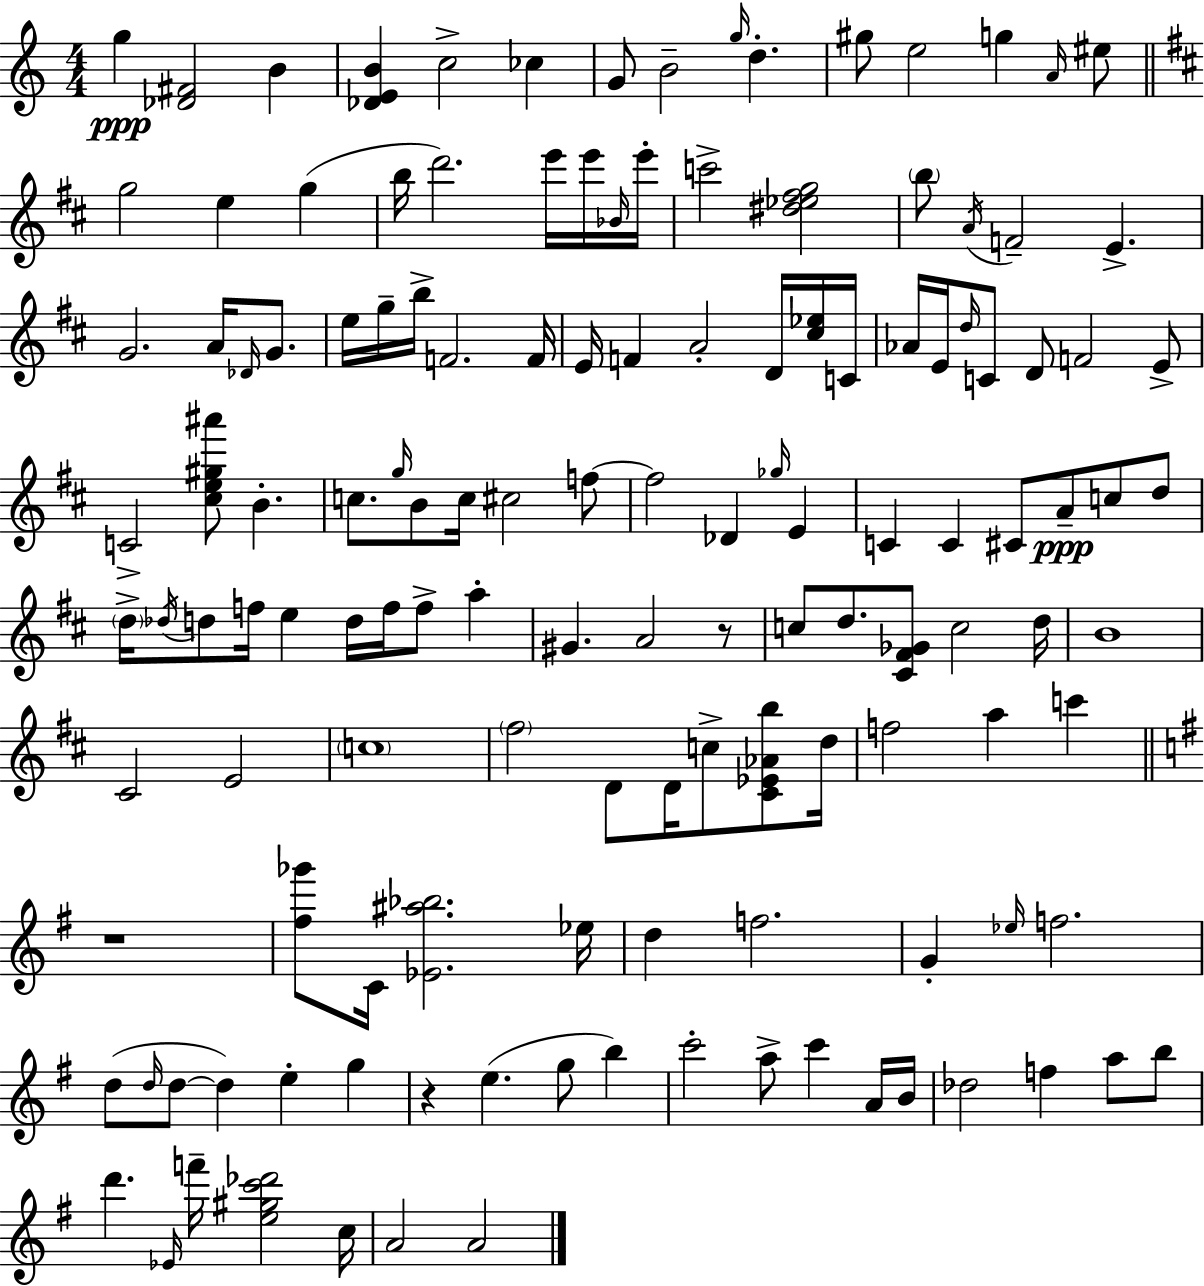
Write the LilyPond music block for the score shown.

{
  \clef treble
  \numericTimeSignature
  \time 4/4
  \key a \minor
  g''4\ppp <des' fis'>2 b'4 | <des' e' b'>4 c''2-> ces''4 | g'8 b'2-- \grace { g''16 } d''4.-. | gis''8 e''2 g''4 \grace { a'16 } eis''8 | \break \bar "||" \break \key d \major g''2 e''4 g''4( | b''16 d'''2.) e'''16 e'''16 \grace { bes'16 } e'''16-. | c'''2-> <dis'' ees'' fis'' g''>2 | \parenthesize b''8 \acciaccatura { a'16 } f'2-- e'4.-> | \break g'2. a'16 \grace { des'16 } g'8. | e''16 g''16-- b''16-> f'2. f'16 | e'16 f'4 a'2-. d'16 <cis'' ees''>16 c'16 | aes'16 e'16 \grace { d''16 } c'8 d'8 f'2 e'8-> | \break c'2-> <cis'' e'' gis'' ais'''>8 b'4.-. | c''8. \grace { g''16 } b'8 c''16 cis''2 f''8~ | f''2 des'4 \grace { ges''16 } e'4 | c'4 c'4 cis'8 a'8--\ppp c''8 d''8 | \break \parenthesize d''16-> \acciaccatura { des''16 } d''8 f''16 e''4 d''16 f''16 f''8-> a''4-. | gis'4. a'2 r8 | c''8 d''8. <cis' fis' ges'>8 c''2 d''16 | b'1 | \break cis'2 e'2 | \parenthesize c''1 | \parenthesize fis''2 d'8 d'16 c''8-> <cis' ees' aes' b''>8 d''16 | f''2 a''4 c'''4 | \break \bar "||" \break \key e \minor r1 | <fis'' ges'''>8 c'16 <ees' ais'' bes''>2. ees''16 | d''4 f''2. | g'4-. \grace { ees''16 } f''2. | \break d''8( \grace { d''16 } d''8~ d''4) e''4-. g''4 | r4 e''4.( g''8 b''4) | c'''2-. a''8-> c'''4 a'16 b'16 | des''2 f''4 a''8 b''8 | \break d'''4. \grace { ees'16 } f'''16-- <e'' gis'' c''' des'''>2 c''16 | a'2 a'2 | \bar "|."
}